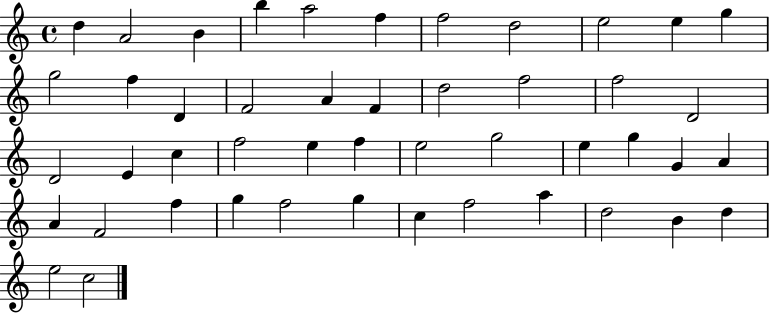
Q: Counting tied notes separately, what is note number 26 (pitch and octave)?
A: E5